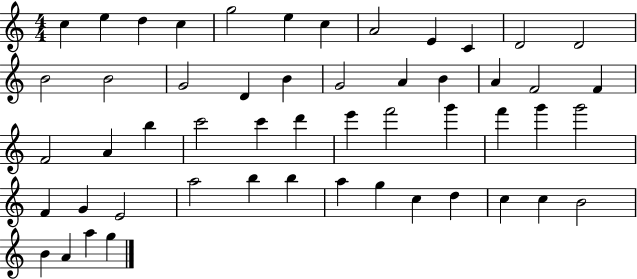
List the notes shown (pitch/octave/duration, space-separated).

C5/q E5/q D5/q C5/q G5/h E5/q C5/q A4/h E4/q C4/q D4/h D4/h B4/h B4/h G4/h D4/q B4/q G4/h A4/q B4/q A4/q F4/h F4/q F4/h A4/q B5/q C6/h C6/q D6/q E6/q F6/h G6/q F6/q G6/q G6/h F4/q G4/q E4/h A5/h B5/q B5/q A5/q G5/q C5/q D5/q C5/q C5/q B4/h B4/q A4/q A5/q G5/q